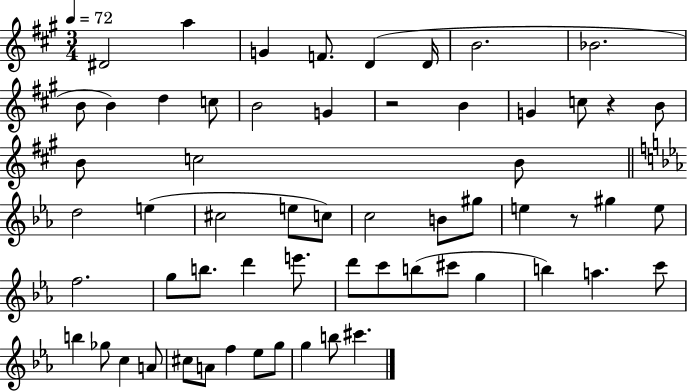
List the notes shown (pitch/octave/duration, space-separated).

D#4/h A5/q G4/q F4/e. D4/q D4/s B4/h. Bb4/h. B4/e B4/q D5/q C5/e B4/h G4/q R/h B4/q G4/q C5/e R/q B4/e B4/e C5/h B4/e D5/h E5/q C#5/h E5/e C5/e C5/h B4/e G#5/e E5/q R/e G#5/q E5/e F5/h. G5/e B5/e. D6/q E6/e. D6/e C6/e B5/e C#6/e G5/q B5/q A5/q. C6/e B5/q Gb5/e C5/q A4/e C#5/e A4/e F5/q Eb5/e G5/e G5/q B5/e C#6/q.